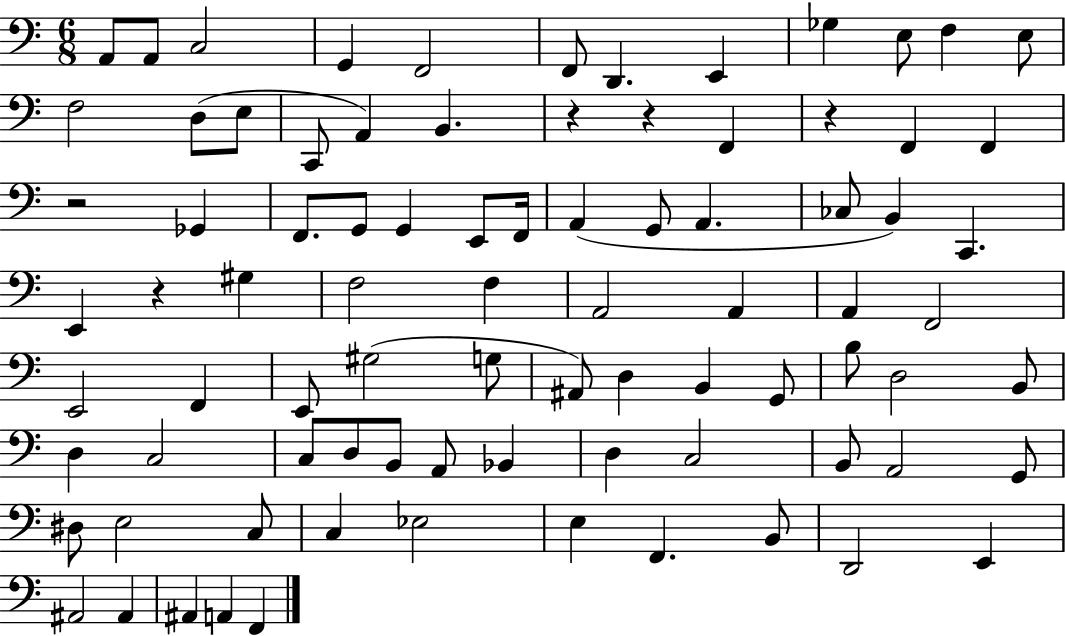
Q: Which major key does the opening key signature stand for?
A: C major